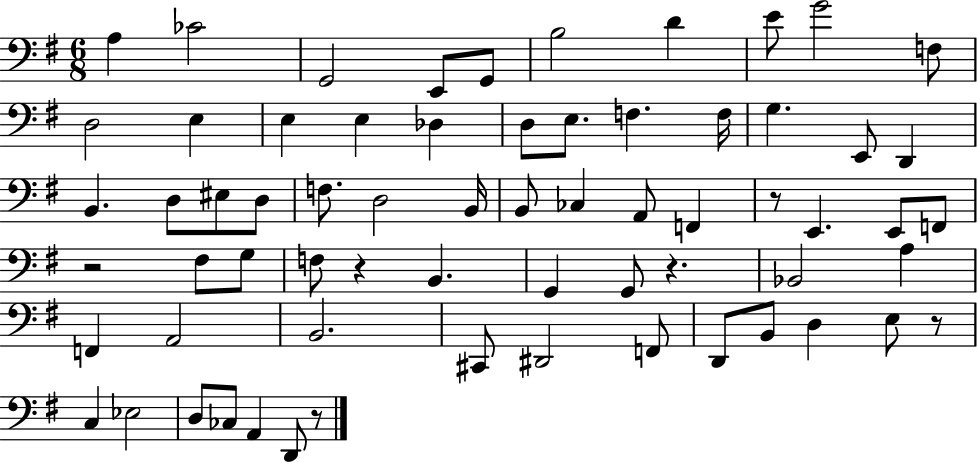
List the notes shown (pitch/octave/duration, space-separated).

A3/q Cb4/h G2/h E2/e G2/e B3/h D4/q E4/e G4/h F3/e D3/h E3/q E3/q E3/q Db3/q D3/e E3/e. F3/q. F3/s G3/q. E2/e D2/q B2/q. D3/e E#3/e D3/e F3/e. D3/h B2/s B2/e Cb3/q A2/e F2/q R/e E2/q. E2/e F2/e R/h F#3/e G3/e F3/e R/q B2/q. G2/q G2/e R/q. Bb2/h A3/q F2/q A2/h B2/h. C#2/e D#2/h F2/e D2/e B2/e D3/q E3/e R/e C3/q Eb3/h D3/e Cb3/e A2/q D2/e R/e